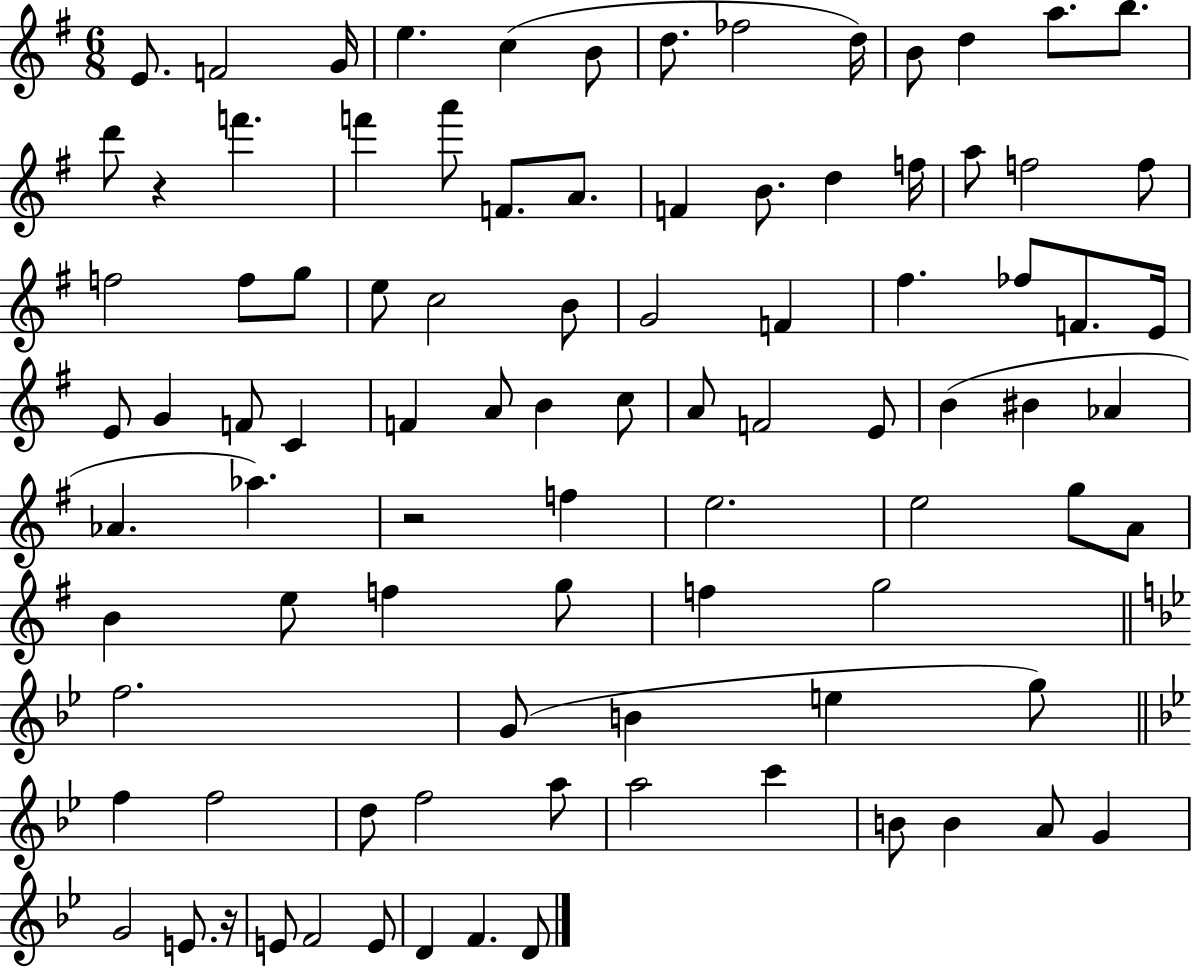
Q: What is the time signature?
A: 6/8